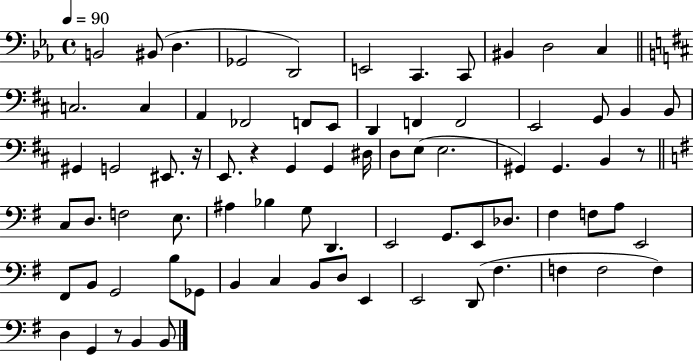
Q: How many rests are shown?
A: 4